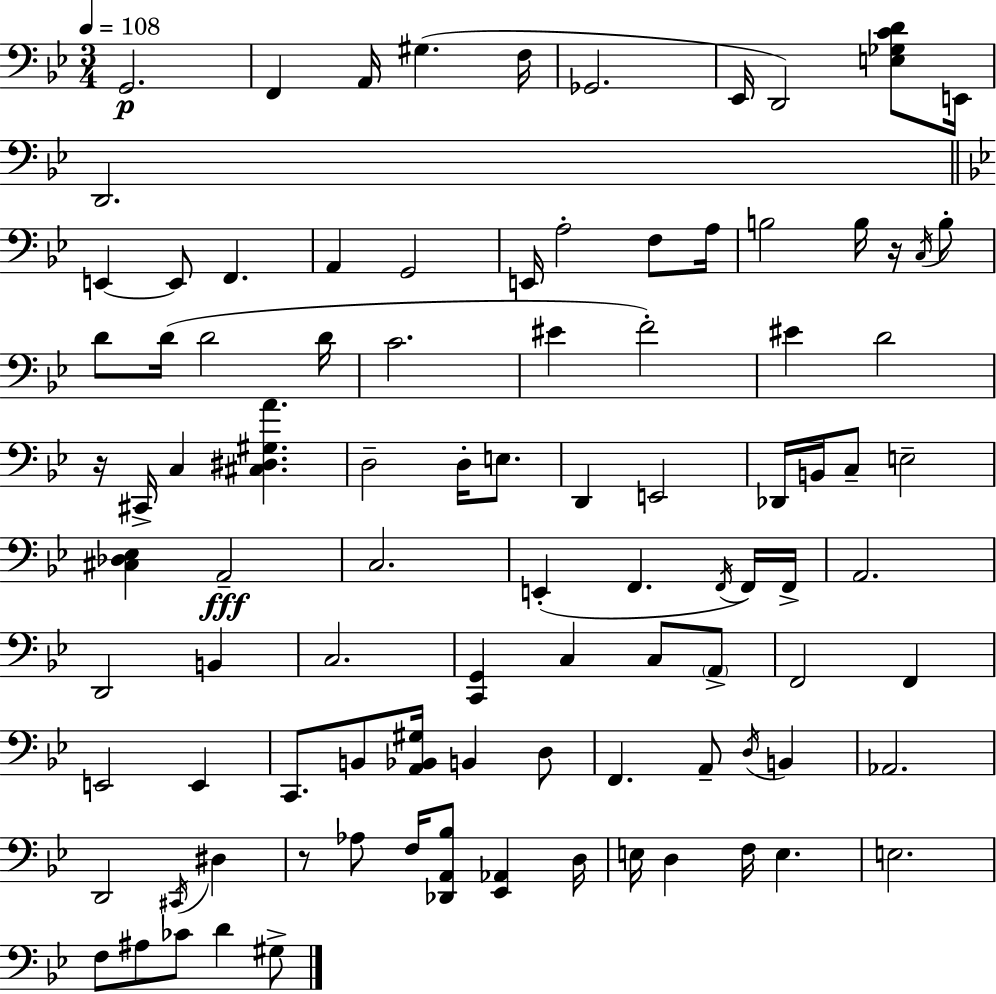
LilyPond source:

{
  \clef bass
  \numericTimeSignature
  \time 3/4
  \key bes \major
  \tempo 4 = 108
  g,2.\p | f,4 a,16 gis4.( f16 | ges,2. | ees,16 d,2) <e ges c' d'>8 e,16 | \break d,2. | \bar "||" \break \key bes \major e,4~ e,8 f,4. | a,4 g,2 | e,16 a2-. f8 a16 | b2 b16 r16 \acciaccatura { c16 } b8-. | \break d'8 d'16( d'2 d'16 | c'2. | eis'4 f'2-.) | eis'4 d'2 | \break r16 cis,16-> c4 <cis dis gis a'>4. | d2-- d16-. e8. | d,4 e,2 | des,16 b,16 c8-- e2-- | \break <cis des ees>4 a,2--\fff | c2. | e,4-.( f,4. \acciaccatura { f,16 }) f,16 f,16-> | a,2. | \break d,2 b,4 | c2. | <c, g,>4 c4 c8 \parenthesize a,8-> | f,2 f,4 | \break e,2 e,4 | c,8. b,8 <a, bes, gis>16 b,4 d8 | f,4. a,8-- \acciaccatura { d16 } b,4 | aes,2. | \break d,2 \acciaccatura { cis,16 } dis4 | r8 aes8 f16 <des, a, bes>8 <ees, aes,>4 d16 | e16 d4 f16 e4. | e2. | \break f8 ais8 ces'8 d'4 gis8-> | \bar "|."
}